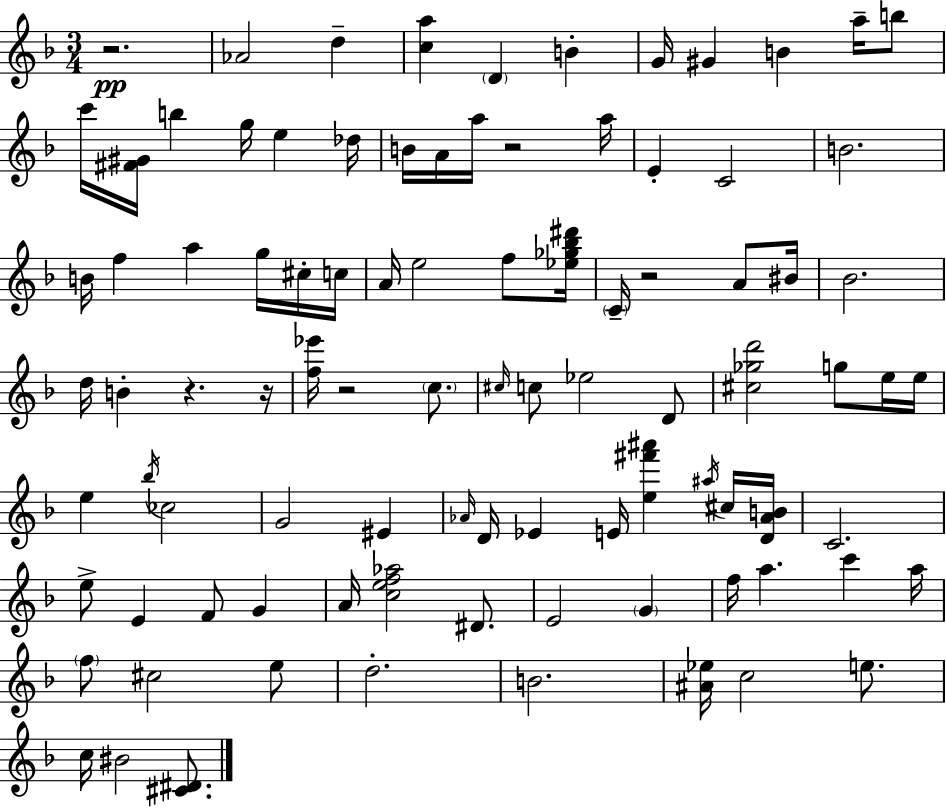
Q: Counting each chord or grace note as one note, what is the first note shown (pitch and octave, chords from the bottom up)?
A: Ab4